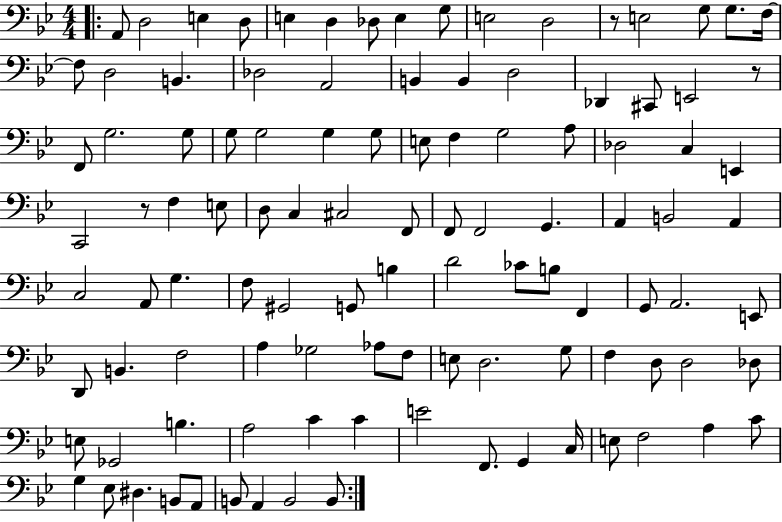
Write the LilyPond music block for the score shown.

{
  \clef bass
  \numericTimeSignature
  \time 4/4
  \key bes \major
  \repeat volta 2 { \bar ".|:" a,8 d2 e4 d8 | e4 d4 des8 e4 g8 | e2 d2 | r8 e2 g8 g8. f16~ | \break f8 d2 b,4. | des2 a,2 | b,4 b,4 d2 | des,4 cis,8 e,2 r8 | \break f,8 g2. g8 | g8 g2 g4 g8 | e8 f4 g2 a8 | des2 c4 e,4 | \break c,2 r8 f4 e8 | d8 c4 cis2 f,8 | f,8 f,2 g,4. | a,4 b,2 a,4 | \break c2 a,8 g4. | f8 gis,2 g,8 b4 | d'2 ces'8 b8 f,4 | g,8 a,2. e,8 | \break d,8 b,4. f2 | a4 ges2 aes8 f8 | e8 d2. g8 | f4 d8 d2 des8 | \break e8 ges,2 b4. | a2 c'4 c'4 | e'2 f,8. g,4 c16 | e8 f2 a4 c'8 | \break g4 ees8 dis4. b,8 a,8 | b,8 a,4 b,2 b,8 | }
}